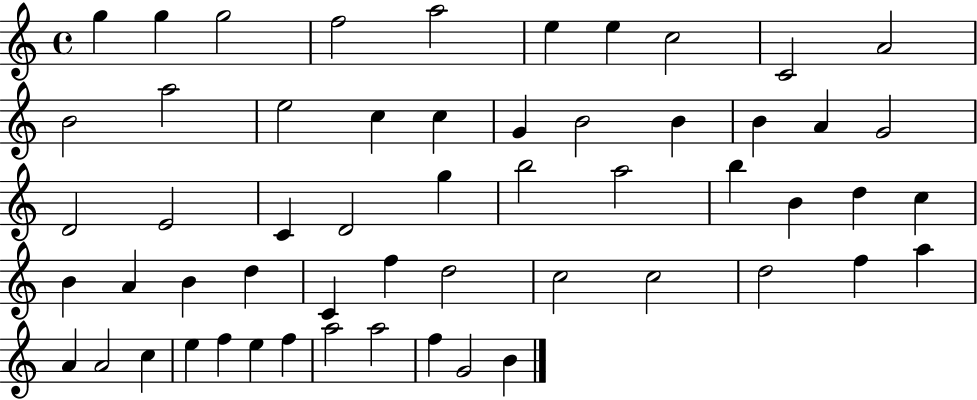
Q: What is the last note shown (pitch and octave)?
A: B4